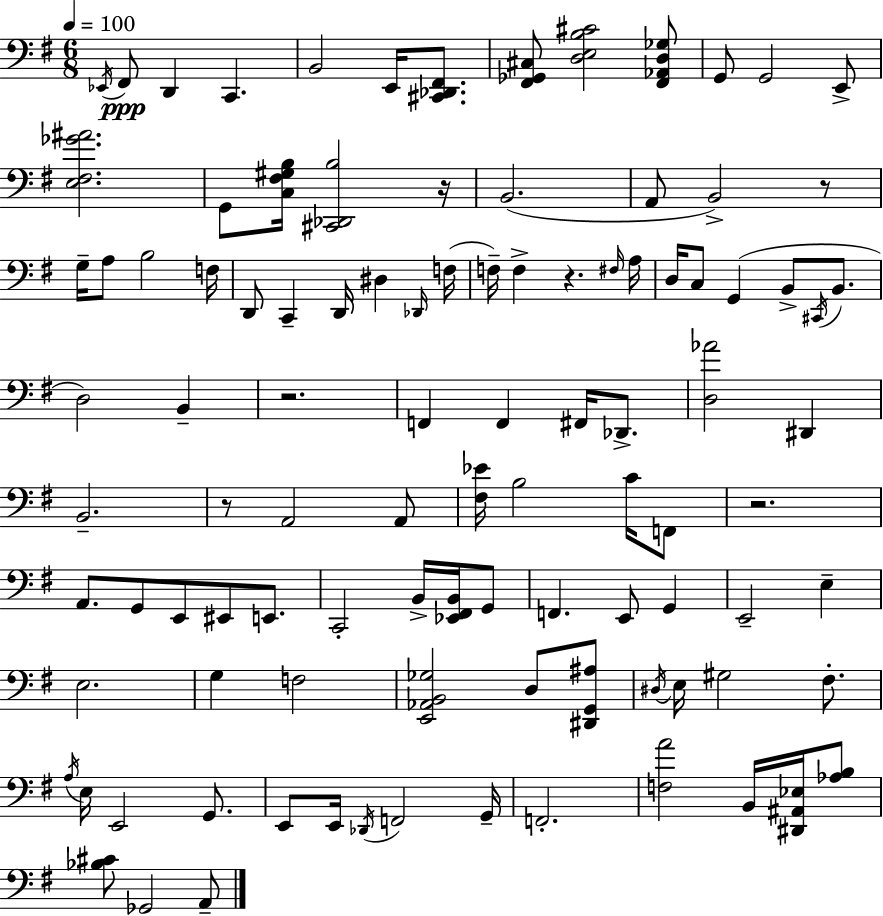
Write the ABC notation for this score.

X:1
T:
M:6/8
L:1/8
Q:1/4=100
K:Em clef=bass
{/_E,,/2} !ppp!F,, D,,2 C,,3 | B,,4 E,,/2 [^C,,_D,,F,,]3/2 | [F,,_G,,^C,] [D,E,B,^C]4 [F,,_A,,D,_G,] | G,, G,,4 !accent!E,, |
[E,F,_G^A]6 | G,, [C,F,^G,B,]/2 [^C,,_D,,B,]4 z/2 | (B,,6 | A,, !accent!B,,4) z |
!tenuto!G,/2 A, B,4 =F,/2 | D,, !tenuto!C,,2 D,,/2 ^D,2 {_D,,/2} (=F,/2 | !tenuto!=F,/2) !accent!=F,2 z3 {^F,/2} A,/2 | D,/2 C, (G,,2 !accent!B,, {/^C,,/2} B,,3/2 |
D,4) !tenuto!B,,2 | z6 | =F,,2 =F,,2 ^F,,/2 !accent!_D,,3/2 | [D,_A]4 ^D,,2 |
!tenuto!B,,6 | z A,,4 A,, | [F,_E]/2 B,4 C/2 =F,, | z6 |
A,,3/2 G,, E,, ^E,, =E,,3/2 | .C,,4 !accent!B,,/2 [_E,,F,,B,,]/2 G,, | =F,,3 E,, G,,2 | !tenuto!E,,4 !tenuto!E,2 |
E,6 | G,2 =F,4 | [E,,_A,,B,,_G,]4 D, [^D,,=G,,^A,] | {/^D,/2} E,/2 ^G,4 .F,3/2 |
{/A,/2} E,/2 E,,4 G,,3/2 | E,, E,,/2 {/_D,,/2} =F,,4 !tenuto!G,,/2 | .=F,,6 | [=F,A]4 B,,/2 [^D,,^A,,_E,]/2 [_A,B,] |
[_B,^C] _G,,4 !tenuto!A,, |]